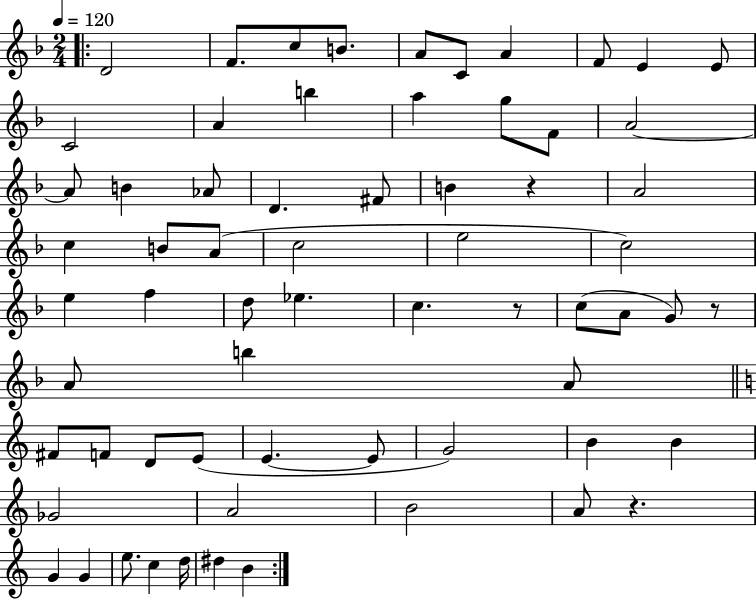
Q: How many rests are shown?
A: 4